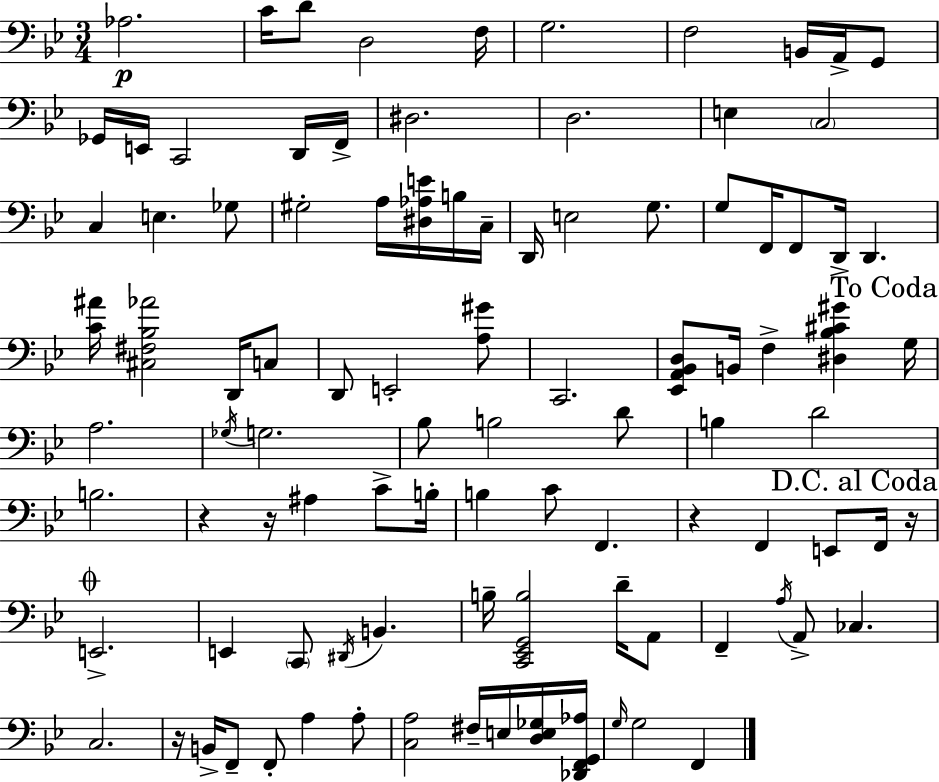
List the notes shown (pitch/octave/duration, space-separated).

Ab3/h. C4/s D4/e D3/h F3/s G3/h. F3/h B2/s A2/s G2/e Gb2/s E2/s C2/h D2/s F2/s D#3/h. D3/h. E3/q C3/h C3/q E3/q. Gb3/e G#3/h A3/s [D#3,Ab3,E4]/s B3/s C3/s D2/s E3/h G3/e. G3/e F2/s F2/e D2/s D2/q. [C4,A#4]/s [C#3,F#3,Bb3,Ab4]/h D2/s C3/e D2/e E2/h [A3,G#4]/e C2/h. [Eb2,A2,Bb2,D3]/e B2/s F3/q [D#3,Bb3,C#4,G#4]/q G3/s A3/h. {Gb3/s} G3/h. Bb3/e B3/h D4/e B3/q D4/h B3/h. R/q R/s A#3/q C4/e B3/s B3/q C4/e F2/q. R/q F2/q E2/e F2/s R/s E2/h. E2/q C2/e {D#2/s} B2/q. B3/s [C2,Eb2,G2,B3]/h D4/s A2/e F2/q {A3/s} A2/e Cb3/q. C3/h. R/s B2/s F2/e F2/e A3/q A3/e [C3,A3]/h F#3/s E3/s [D3,E3,Gb3]/s [Db2,F2,G2,Ab3]/s {G3/s} G3/h F2/q